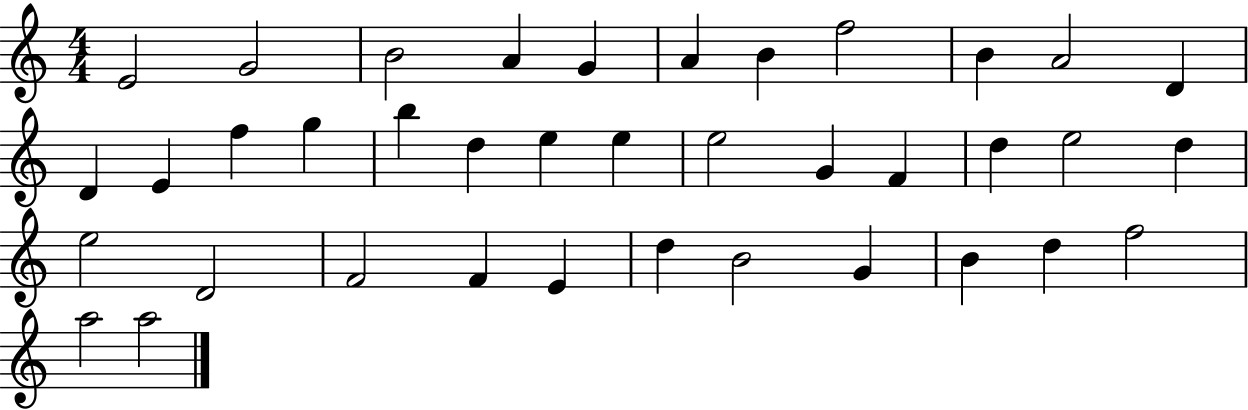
{
  \clef treble
  \numericTimeSignature
  \time 4/4
  \key c \major
  e'2 g'2 | b'2 a'4 g'4 | a'4 b'4 f''2 | b'4 a'2 d'4 | \break d'4 e'4 f''4 g''4 | b''4 d''4 e''4 e''4 | e''2 g'4 f'4 | d''4 e''2 d''4 | \break e''2 d'2 | f'2 f'4 e'4 | d''4 b'2 g'4 | b'4 d''4 f''2 | \break a''2 a''2 | \bar "|."
}